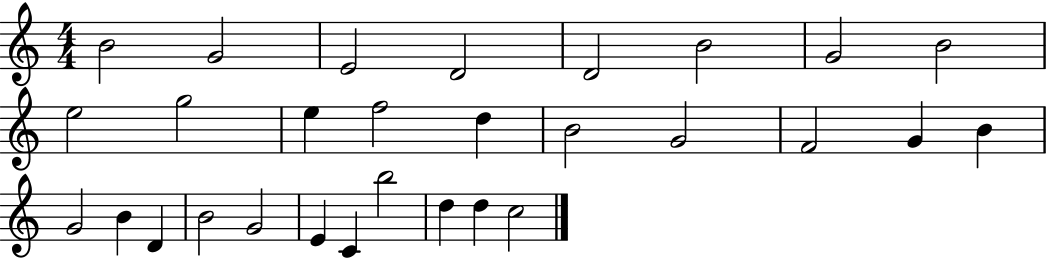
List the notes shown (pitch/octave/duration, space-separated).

B4/h G4/h E4/h D4/h D4/h B4/h G4/h B4/h E5/h G5/h E5/q F5/h D5/q B4/h G4/h F4/h G4/q B4/q G4/h B4/q D4/q B4/h G4/h E4/q C4/q B5/h D5/q D5/q C5/h